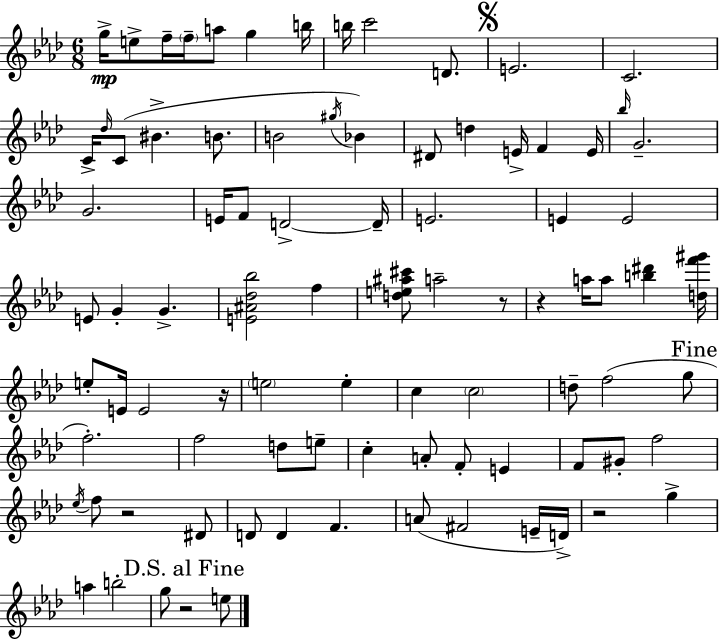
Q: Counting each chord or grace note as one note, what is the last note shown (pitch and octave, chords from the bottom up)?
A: E5